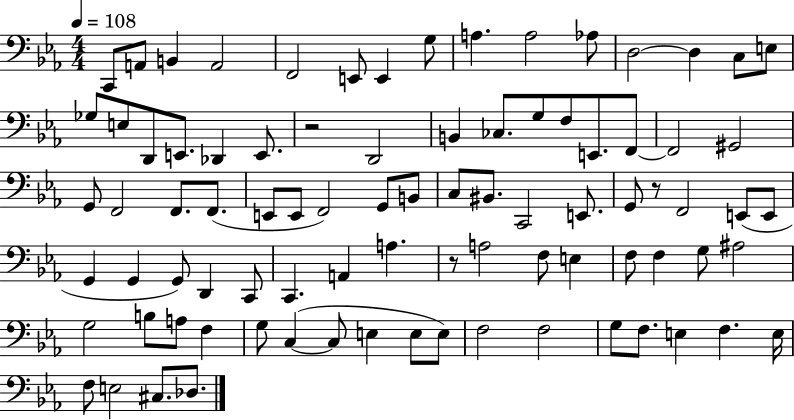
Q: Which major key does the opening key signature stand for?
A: Eb major